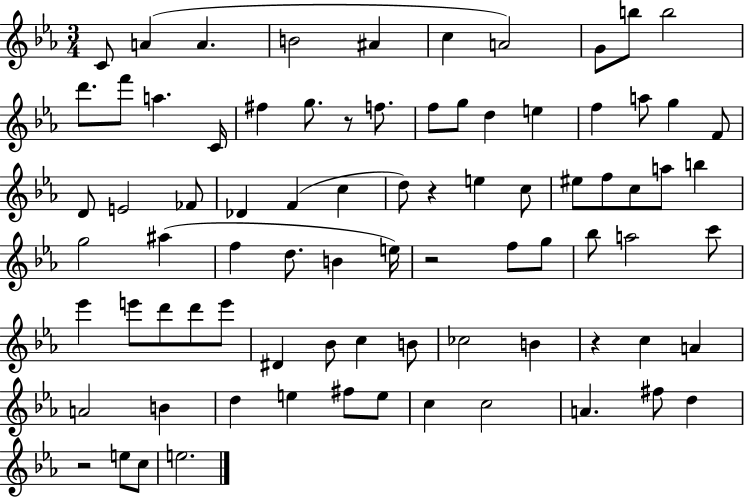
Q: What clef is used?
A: treble